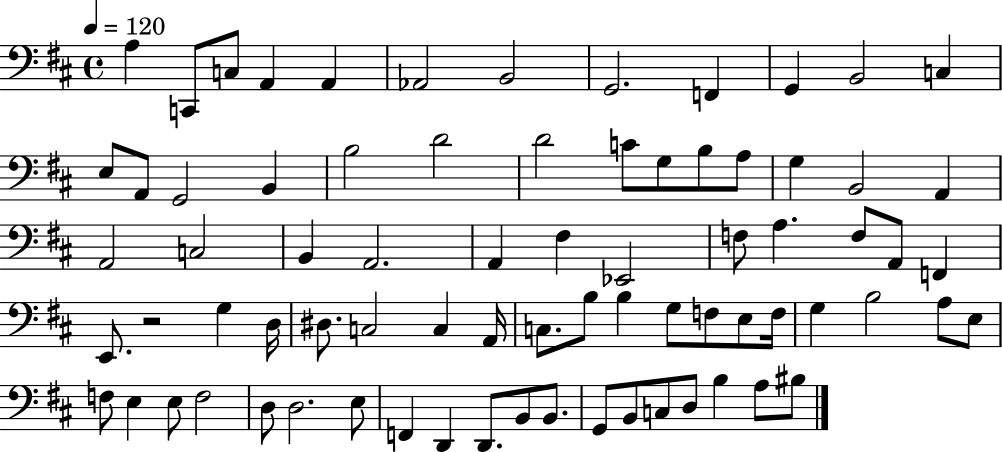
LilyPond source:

{
  \clef bass
  \time 4/4
  \defaultTimeSignature
  \key d \major
  \tempo 4 = 120
  a4 c,8 c8 a,4 a,4 | aes,2 b,2 | g,2. f,4 | g,4 b,2 c4 | \break e8 a,8 g,2 b,4 | b2 d'2 | d'2 c'8 g8 b8 a8 | g4 b,2 a,4 | \break a,2 c2 | b,4 a,2. | a,4 fis4 ees,2 | f8 a4. f8 a,8 f,4 | \break e,8. r2 g4 d16 | dis8. c2 c4 a,16 | c8. b8 b4 g8 f8 e8 f16 | g4 b2 a8 e8 | \break f8 e4 e8 f2 | d8 d2. e8 | f,4 d,4 d,8. b,8 b,8. | g,8 b,8 c8 d8 b4 a8 bis8 | \break \bar "|."
}